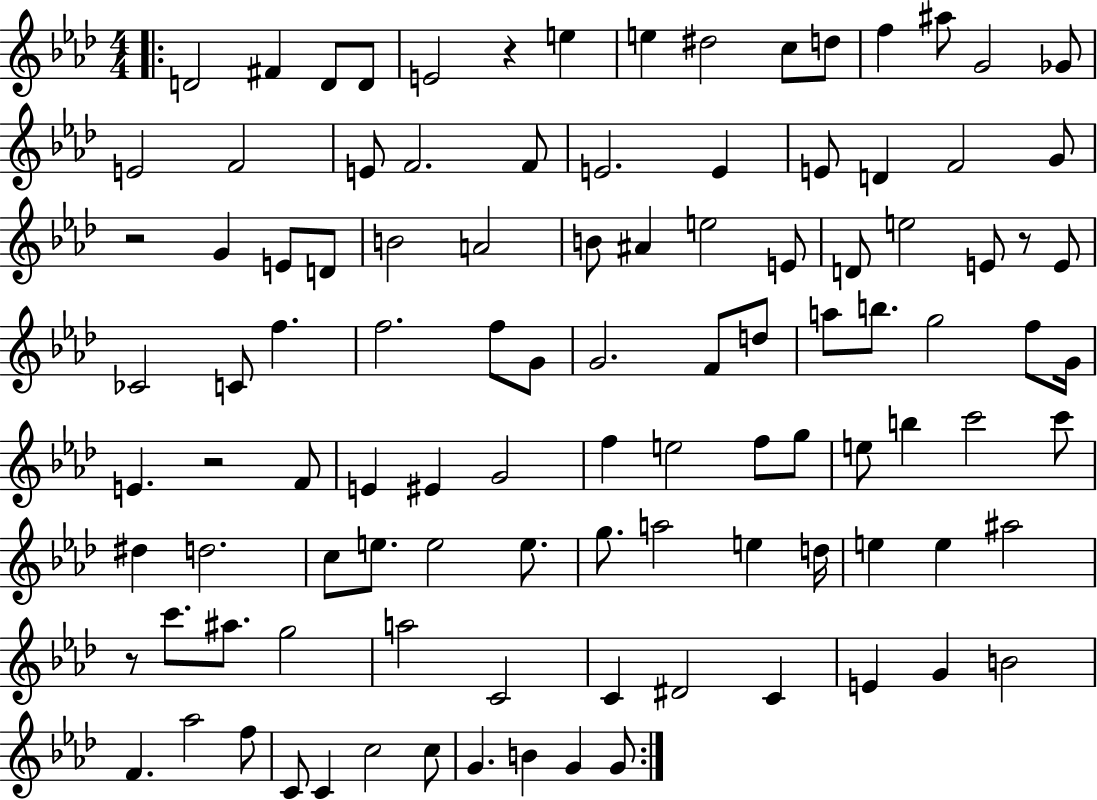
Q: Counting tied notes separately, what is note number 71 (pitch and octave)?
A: E5